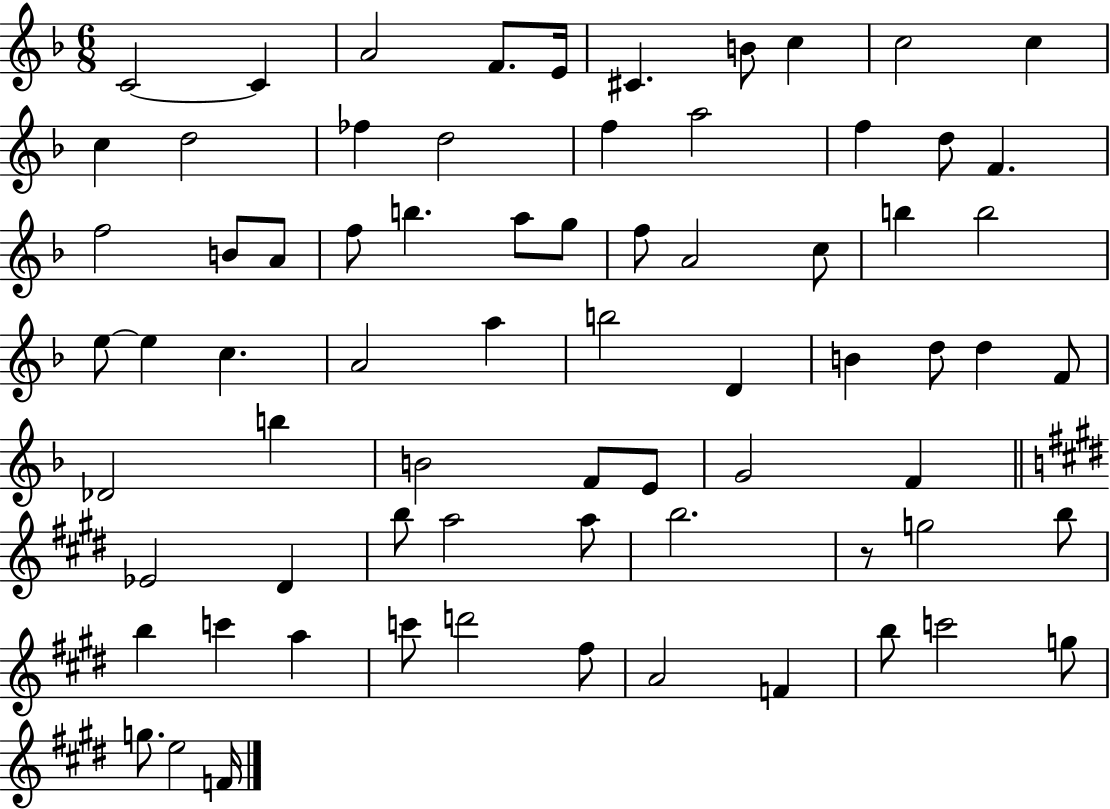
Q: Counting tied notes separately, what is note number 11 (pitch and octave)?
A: C5